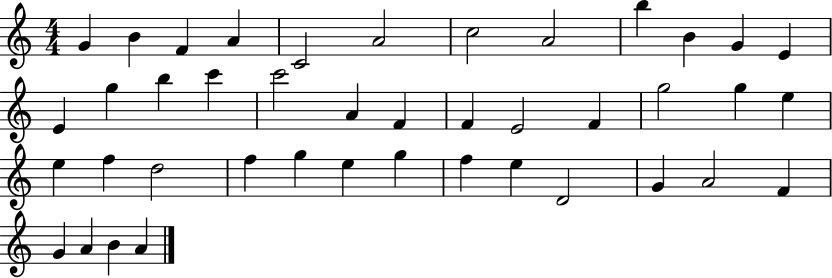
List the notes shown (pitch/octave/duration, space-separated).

G4/q B4/q F4/q A4/q C4/h A4/h C5/h A4/h B5/q B4/q G4/q E4/q E4/q G5/q B5/q C6/q C6/h A4/q F4/q F4/q E4/h F4/q G5/h G5/q E5/q E5/q F5/q D5/h F5/q G5/q E5/q G5/q F5/q E5/q D4/h G4/q A4/h F4/q G4/q A4/q B4/q A4/q